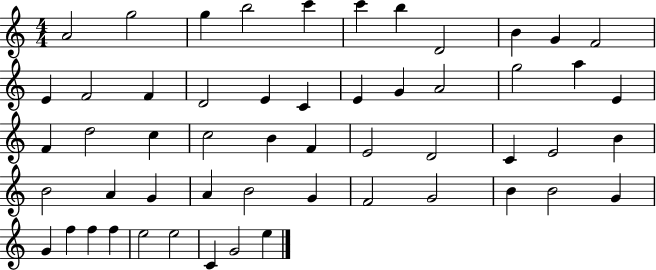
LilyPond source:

{
  \clef treble
  \numericTimeSignature
  \time 4/4
  \key c \major
  a'2 g''2 | g''4 b''2 c'''4 | c'''4 b''4 d'2 | b'4 g'4 f'2 | \break e'4 f'2 f'4 | d'2 e'4 c'4 | e'4 g'4 a'2 | g''2 a''4 e'4 | \break f'4 d''2 c''4 | c''2 b'4 f'4 | e'2 d'2 | c'4 e'2 b'4 | \break b'2 a'4 g'4 | a'4 b'2 g'4 | f'2 g'2 | b'4 b'2 g'4 | \break g'4 f''4 f''4 f''4 | e''2 e''2 | c'4 g'2 e''4 | \bar "|."
}